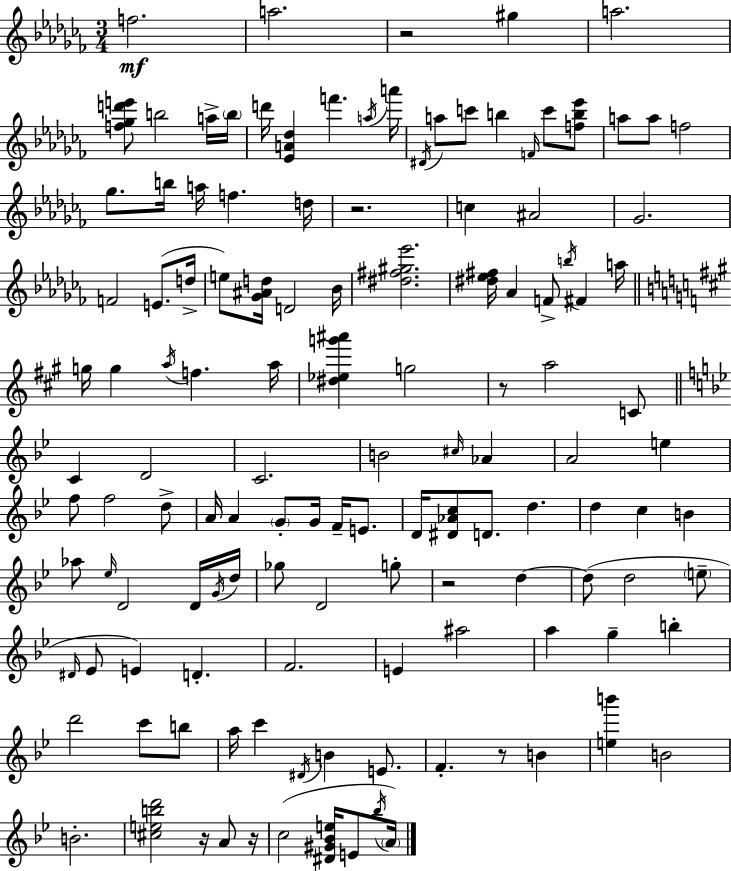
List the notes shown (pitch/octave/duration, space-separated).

F5/h. A5/h. R/h G#5/q A5/h. [F5,Gb5,D6,E6]/e B5/h A5/s B5/s D6/s [Eb4,A4,Db5]/q F6/q. {A5/s} A6/s {D#4/s} A5/e C6/e B5/q {F4/s} C6/e [F5,B5,Eb6]/e A5/e A5/e F5/h Gb5/e. B5/s A5/s F5/q. D5/s R/h. C5/q A#4/h Gb4/h. F4/h E4/e. D5/s E5/e [Gb4,A#4,D5]/s D4/h Bb4/s [D#5,F#5,G#5,Eb6]/h. [D#5,Eb5,F#5]/s Ab4/q F4/e {B5/s} F#4/q A5/s G5/s G5/q {A5/s} F5/q. A5/s [D#5,Eb5,G6,A#6]/q G5/h R/e A5/h C4/e C4/q D4/h C4/h. B4/h {C#5/s} Ab4/q A4/h E5/q F5/e F5/h D5/e A4/s A4/q G4/e G4/s F4/s E4/e. D4/s [D#4,Ab4,C5]/e D4/e. D5/q. D5/q C5/q B4/q Ab5/e {Eb5/s} D4/h D4/s {G4/s} D5/s Gb5/e D4/h G5/e R/h D5/q D5/e D5/h E5/e {D#4/s} Eb4/e E4/q D4/q. F4/h. E4/q A#5/h A5/q G5/q B5/q D6/h C6/e B5/e A5/s C6/q {D#4/s} B4/q E4/e. F4/q. R/e B4/q [E5,B6]/q B4/h B4/h. [C#5,E5,B5,D6]/h R/s A4/e R/s C5/h [D#4,G#4,Bb4,E5]/s E4/e {Bb5/s} A4/s